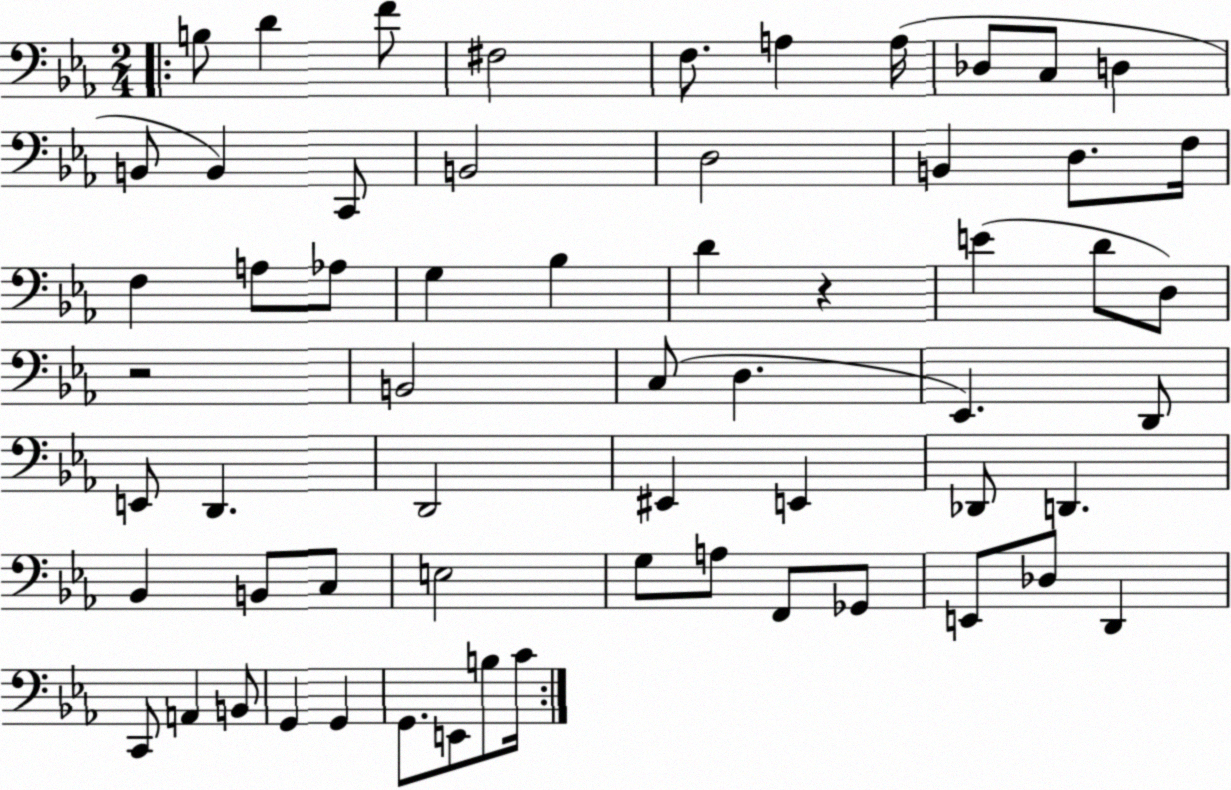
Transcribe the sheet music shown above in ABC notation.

X:1
T:
M:2/4
L:1/8
K:Eb clef=bass
|: =B, D2 F | ^F,4 | F,3/2 =A,2 (=A,/2 | _D, C, =D,2 |
=B,, =B,,2) C,, | =B,,4 | D,4 | =B,,2 D,3/2 F,/2 |
F,2 =A, _A, | G,2 B,2 | D2 z2 | (=E2 D D,) |
z4 | =B,,4 | (C, D,3 | E,,3) D,, |
=E,, D,,3 | D,,4 | ^E,,2 =E,,2 | _D,, =D,,3 |
B,,2 =B,, C, | =E,4 | G, =A, F,, _G,, | =E,, _D, =D,,2 |
C,, =A,,2 =B,, | G,,2 G,,2 | G,,3/2 =E,, =B, C/2 :|